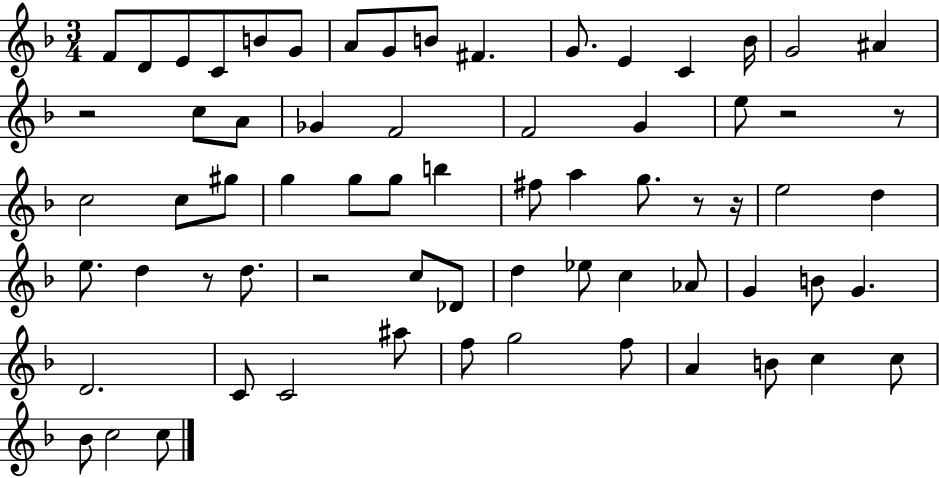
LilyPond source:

{
  \clef treble
  \numericTimeSignature
  \time 3/4
  \key f \major
  f'8 d'8 e'8 c'8 b'8 g'8 | a'8 g'8 b'8 fis'4. | g'8. e'4 c'4 bes'16 | g'2 ais'4 | \break r2 c''8 a'8 | ges'4 f'2 | f'2 g'4 | e''8 r2 r8 | \break c''2 c''8 gis''8 | g''4 g''8 g''8 b''4 | fis''8 a''4 g''8. r8 r16 | e''2 d''4 | \break e''8. d''4 r8 d''8. | r2 c''8 des'8 | d''4 ees''8 c''4 aes'8 | g'4 b'8 g'4. | \break d'2. | c'8 c'2 ais''8 | f''8 g''2 f''8 | a'4 b'8 c''4 c''8 | \break bes'8 c''2 c''8 | \bar "|."
}